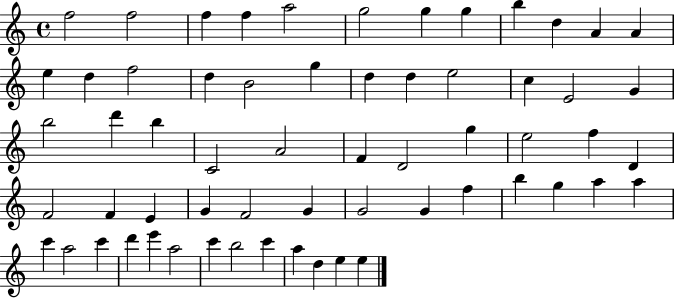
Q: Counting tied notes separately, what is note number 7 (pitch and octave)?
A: G5